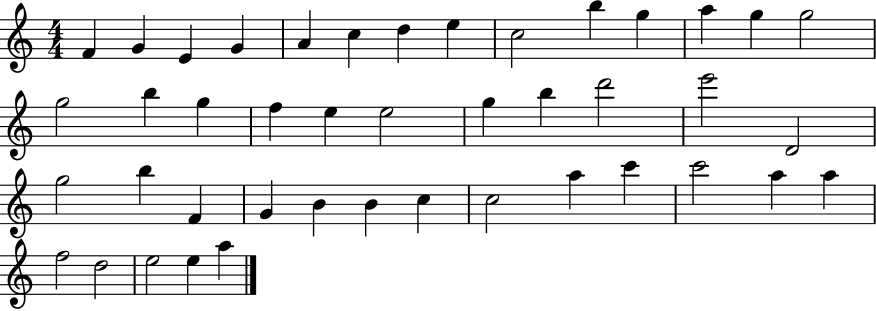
F4/q G4/q E4/q G4/q A4/q C5/q D5/q E5/q C5/h B5/q G5/q A5/q G5/q G5/h G5/h B5/q G5/q F5/q E5/q E5/h G5/q B5/q D6/h E6/h D4/h G5/h B5/q F4/q G4/q B4/q B4/q C5/q C5/h A5/q C6/q C6/h A5/q A5/q F5/h D5/h E5/h E5/q A5/q